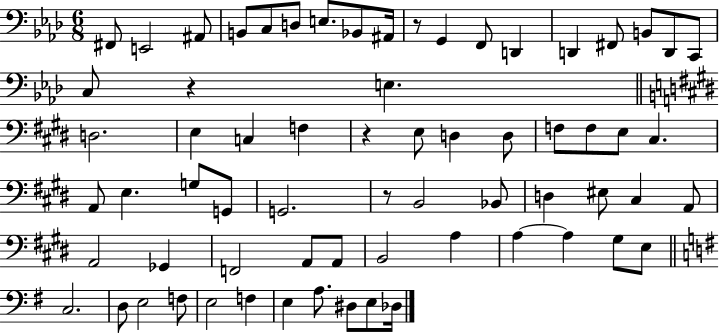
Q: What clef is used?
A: bass